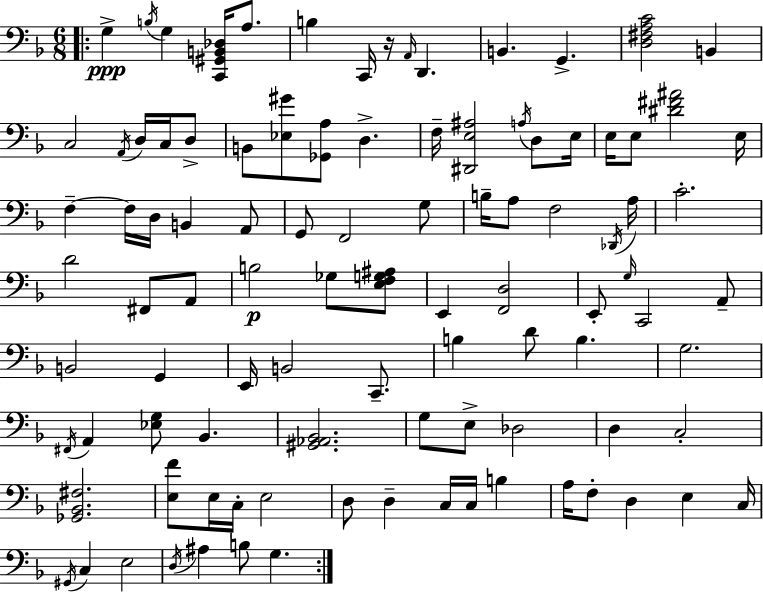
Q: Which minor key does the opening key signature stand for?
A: D minor